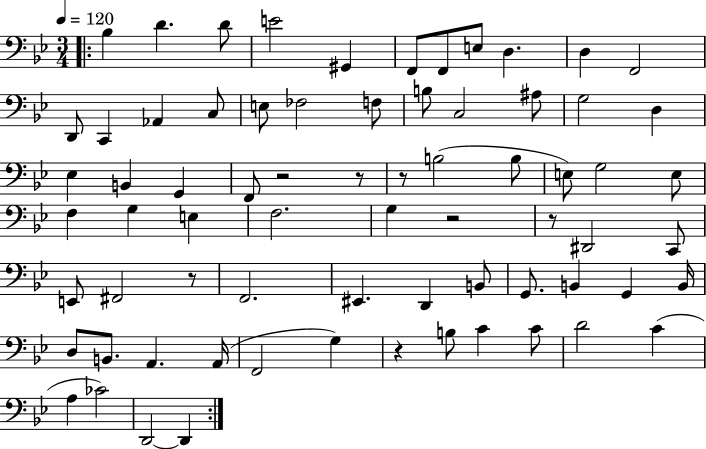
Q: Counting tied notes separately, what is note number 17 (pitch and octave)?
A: Fb3